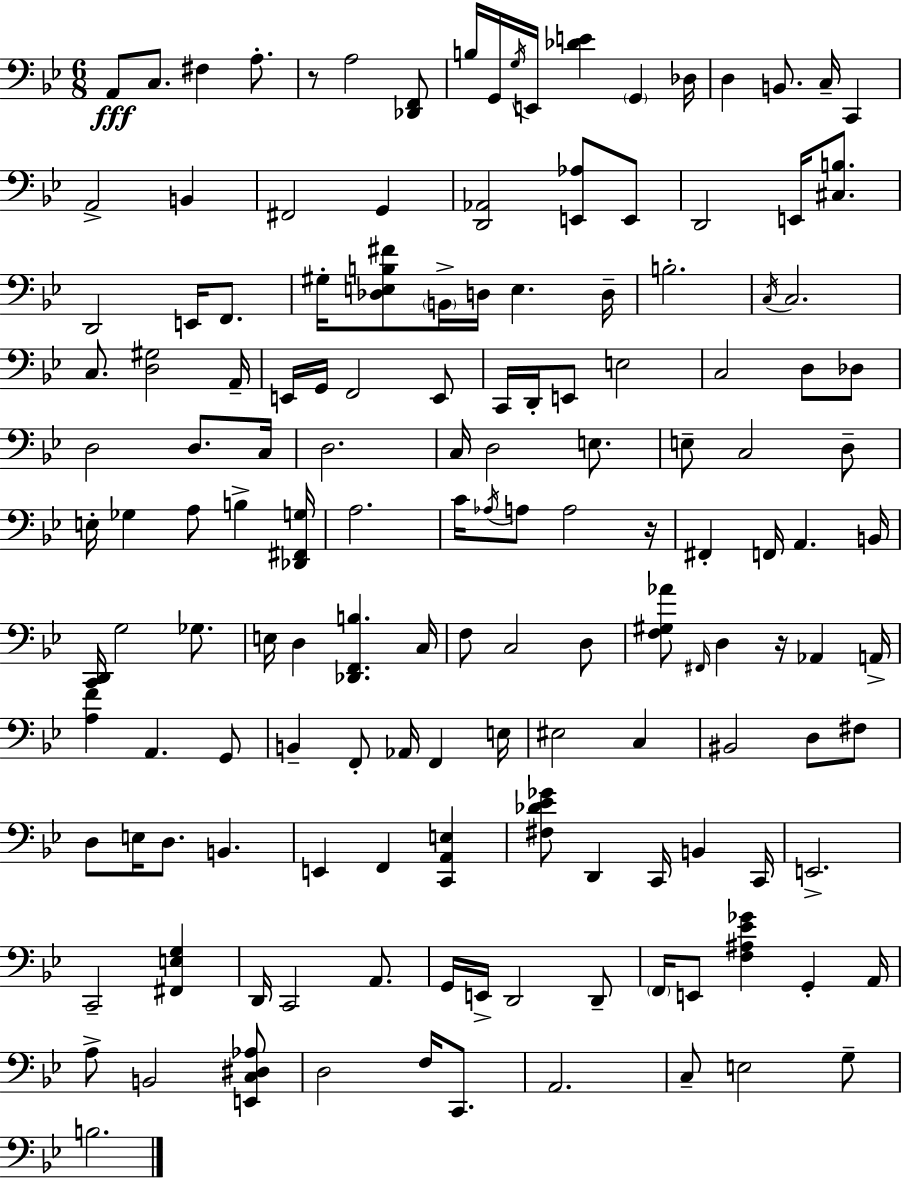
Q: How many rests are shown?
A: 3